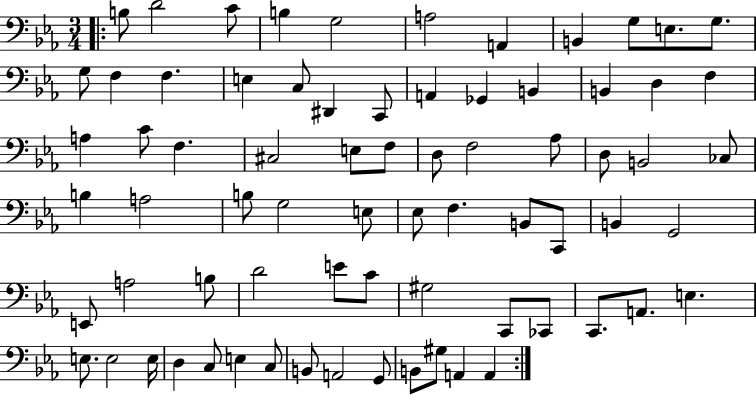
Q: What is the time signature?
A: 3/4